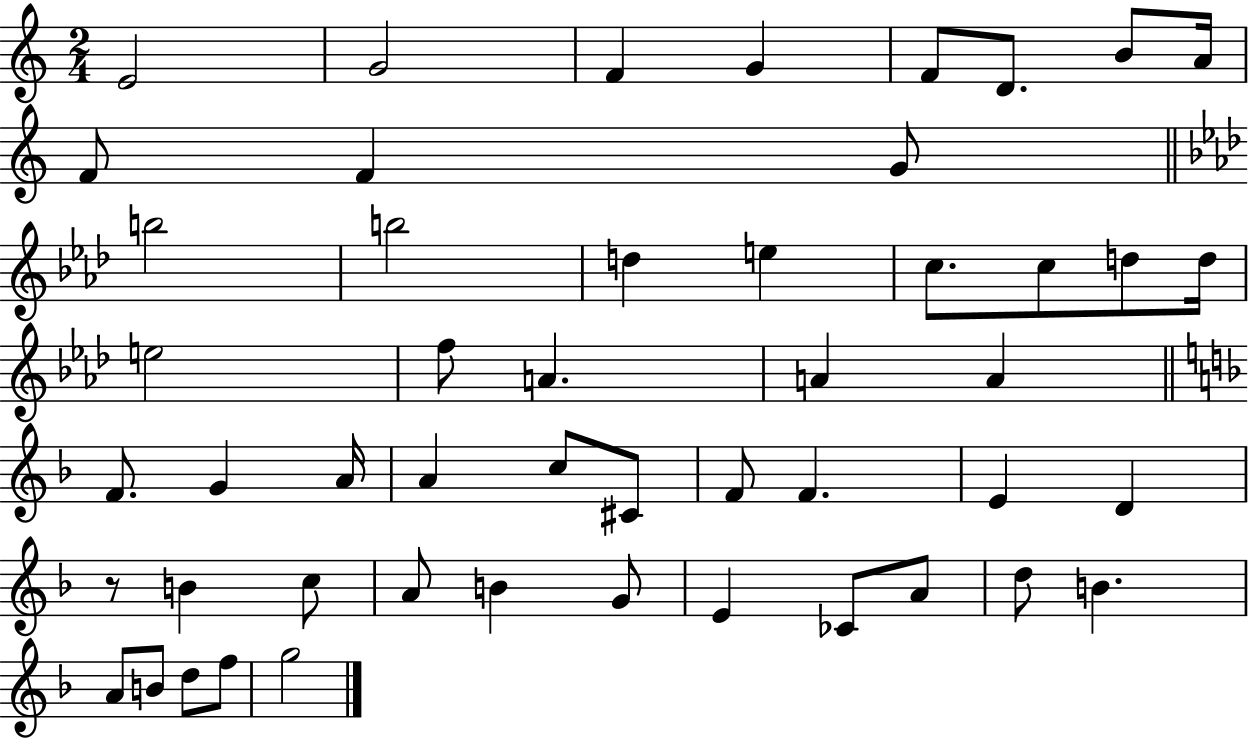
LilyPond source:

{
  \clef treble
  \numericTimeSignature
  \time 2/4
  \key c \major
  e'2 | g'2 | f'4 g'4 | f'8 d'8. b'8 a'16 | \break f'8 f'4 g'8 | \bar "||" \break \key aes \major b''2 | b''2 | d''4 e''4 | c''8. c''8 d''8 d''16 | \break e''2 | f''8 a'4. | a'4 a'4 | \bar "||" \break \key d \minor f'8. g'4 a'16 | a'4 c''8 cis'8 | f'8 f'4. | e'4 d'4 | \break r8 b'4 c''8 | a'8 b'4 g'8 | e'4 ces'8 a'8 | d''8 b'4. | \break a'8 b'8 d''8 f''8 | g''2 | \bar "|."
}